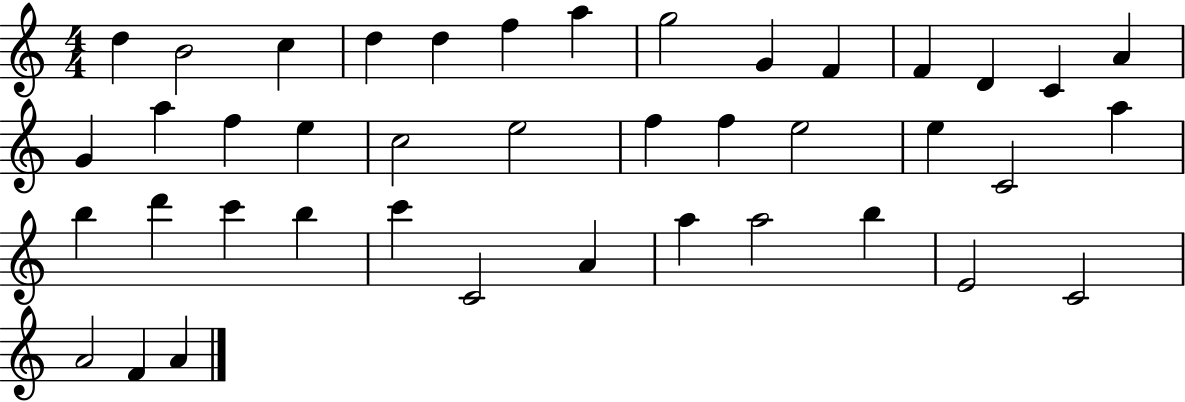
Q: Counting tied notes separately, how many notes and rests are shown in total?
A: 41